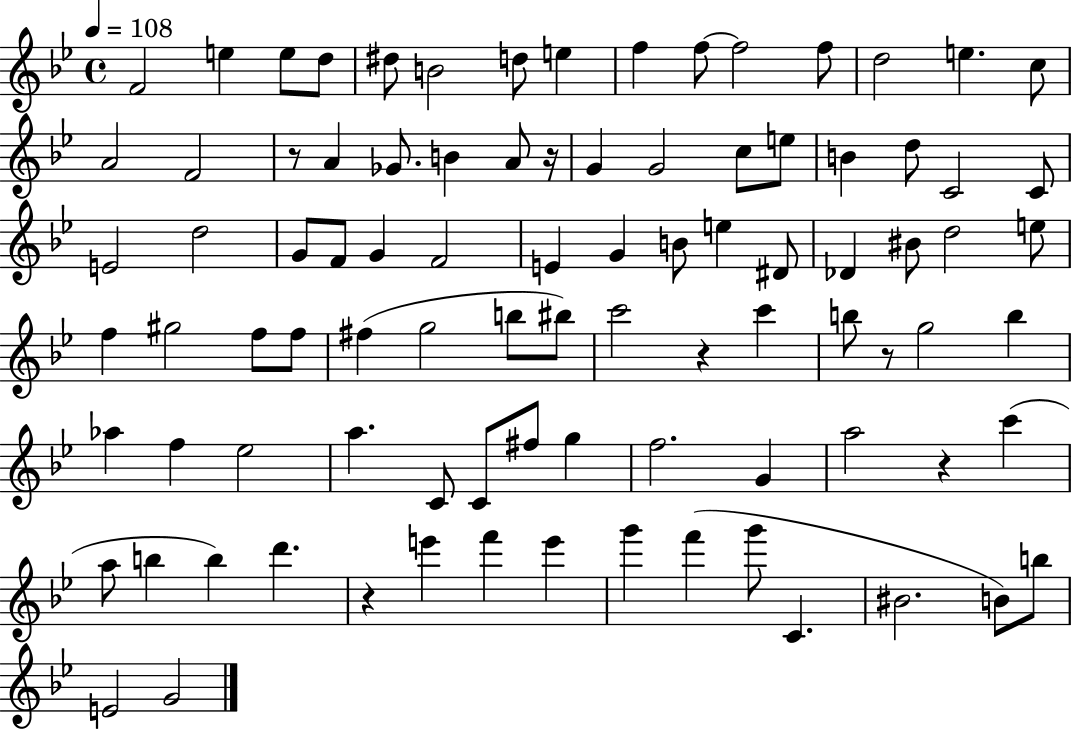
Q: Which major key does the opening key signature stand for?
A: Bb major